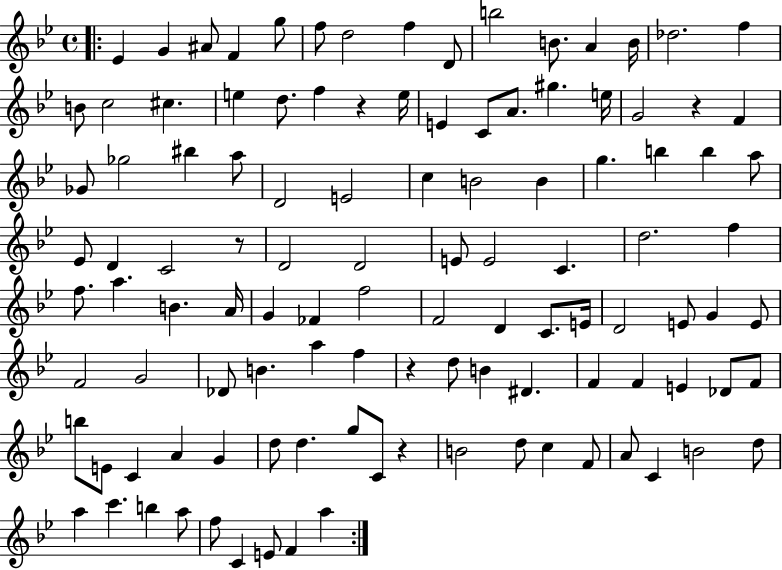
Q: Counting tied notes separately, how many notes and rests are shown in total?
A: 112